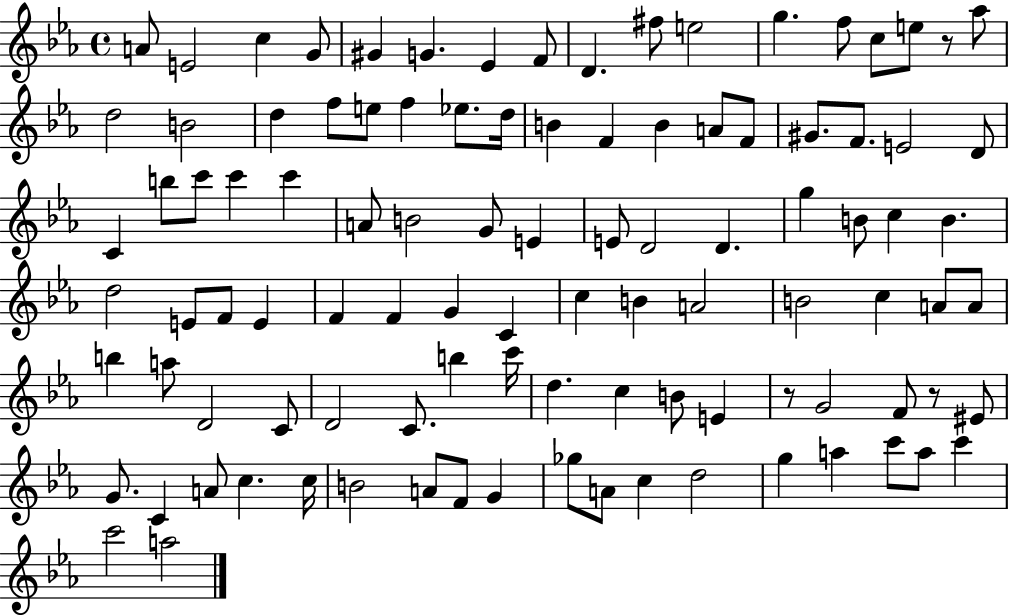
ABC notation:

X:1
T:
M:C
L:1/8
K:Eb
=A =E4 c2 G | ^G2 =G3 E2 F | D3 ^f =e4 | g3 f c =e z a |
d4 =B4 | d2 f =e f2 _e3/2 d/2 | =B2 F2 =B2 =A F | ^G3/2 F3/2 =E4 D |
C2 =b c' c'2 c'2 | =A =B4 G =E2 | =E D4 D3 | g2 =B c2 =B3 |
d4 =E F =E2 | F2 F2 G2 C2 | c2 =B2 =A4 | =B4 c2 =A =A |
=b2 =a D4 C | D4 C3/2 =b2 c'/2 | d3 c2 =B =E2 | z G4 F z ^E |
G3/2 C2 =A c3 c/2 | =B4 =A F G2 | _g =A c2 d4 | g2 =a2 c' =a c'2 |
c'4 =a4 |]